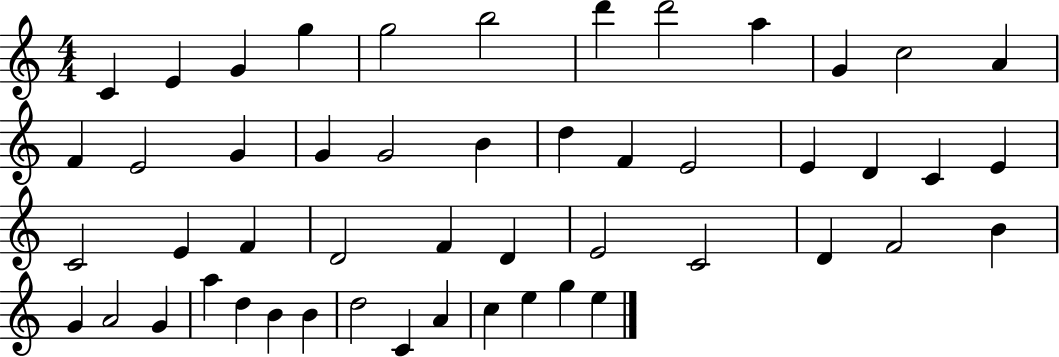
C4/q E4/q G4/q G5/q G5/h B5/h D6/q D6/h A5/q G4/q C5/h A4/q F4/q E4/h G4/q G4/q G4/h B4/q D5/q F4/q E4/h E4/q D4/q C4/q E4/q C4/h E4/q F4/q D4/h F4/q D4/q E4/h C4/h D4/q F4/h B4/q G4/q A4/h G4/q A5/q D5/q B4/q B4/q D5/h C4/q A4/q C5/q E5/q G5/q E5/q